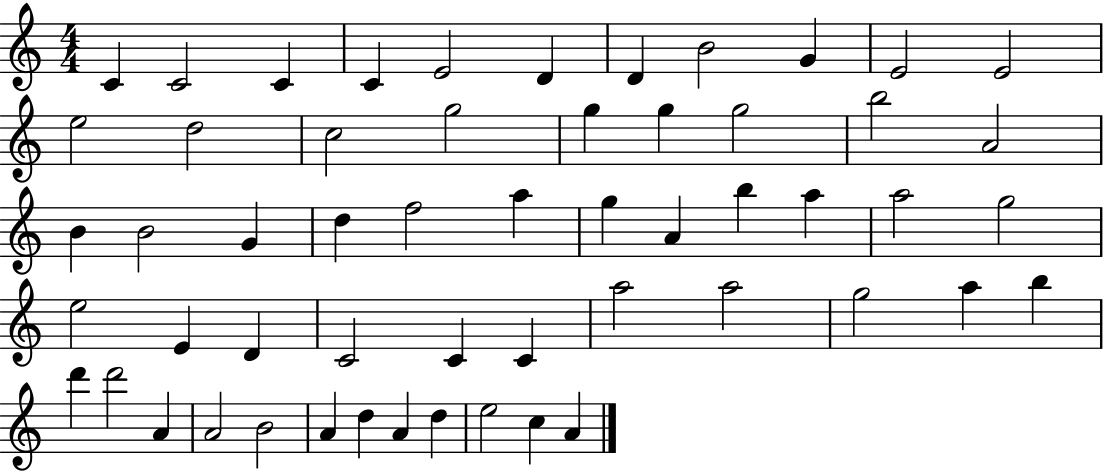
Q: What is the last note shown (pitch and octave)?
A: A4